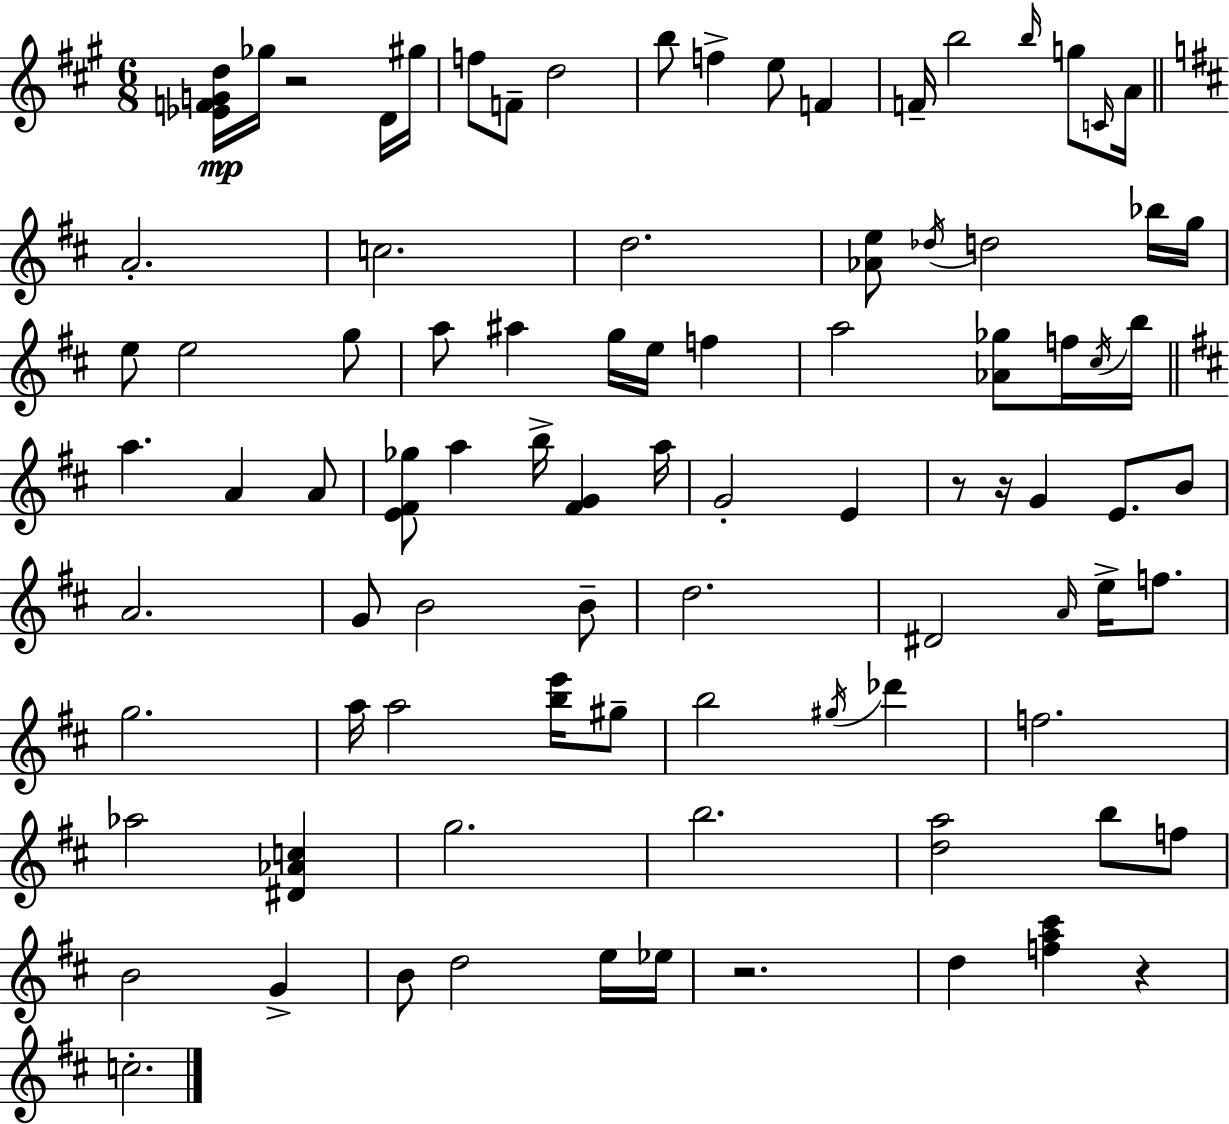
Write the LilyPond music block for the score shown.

{
  \clef treble
  \numericTimeSignature
  \time 6/8
  \key a \major
  <ees' f' g' d''>16\mp ges''16 r2 d'16 gis''16 | f''8 f'8-- d''2 | b''8 f''4-> e''8 f'4 | f'16-- b''2 \grace { b''16 } g''8 \grace { c'16 } a'16 | \break \bar "||" \break \key b \minor a'2.-. | c''2. | d''2. | <aes' e''>8 \acciaccatura { des''16 } d''2 bes''16 g''16 | \break e''8 e''2 g''8 | a''8 ais''4 g''16 e''16 f''4 | a''2 <aes' ges''>8 f''16 \acciaccatura { cis''16 } b''16 | \bar "||" \break \key d \major a''4. a'4 a'8 | <e' fis' ges''>8 a''4 b''16-> <fis' g'>4 a''16 | g'2-. e'4 | r8 r16 g'4 e'8. b'8 | \break a'2. | g'8 b'2 b'8-- | d''2. | dis'2 \grace { a'16 } e''16-> f''8. | \break g''2. | a''16 a''2 <b'' e'''>16 gis''8-- | b''2 \acciaccatura { gis''16 } des'''4 | f''2. | \break aes''2 <dis' aes' c''>4 | g''2. | b''2. | <d'' a''>2 b''8 f''8 | \break b'2 g'4-> | b'8 d''2 e''16 ees''16 | r2. | d''4 <f'' a'' cis'''>4 r4 | \break c''2.-. | \bar "|."
}